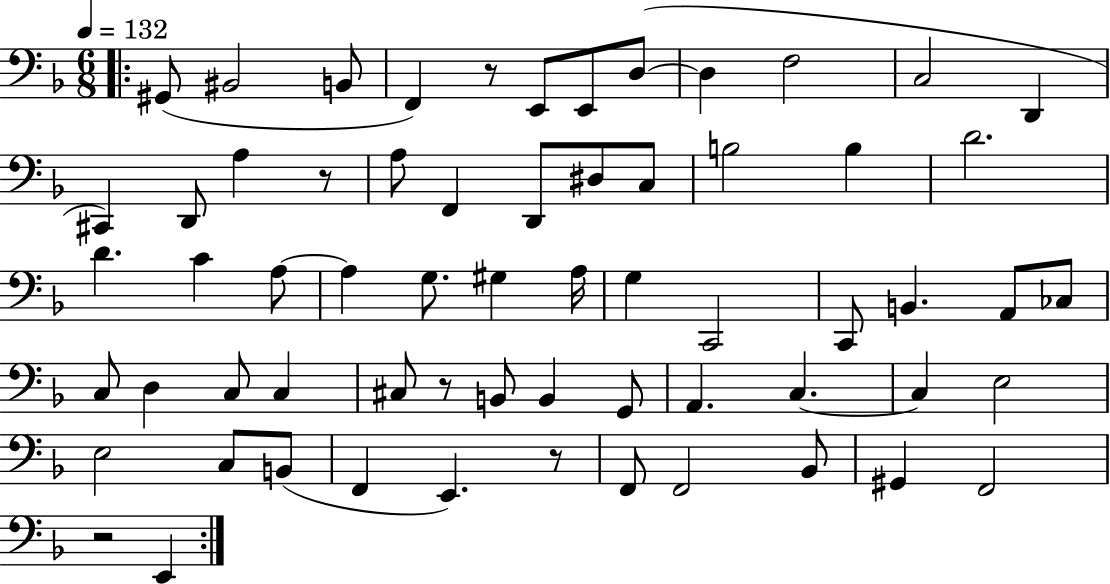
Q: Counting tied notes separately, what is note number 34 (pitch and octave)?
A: A2